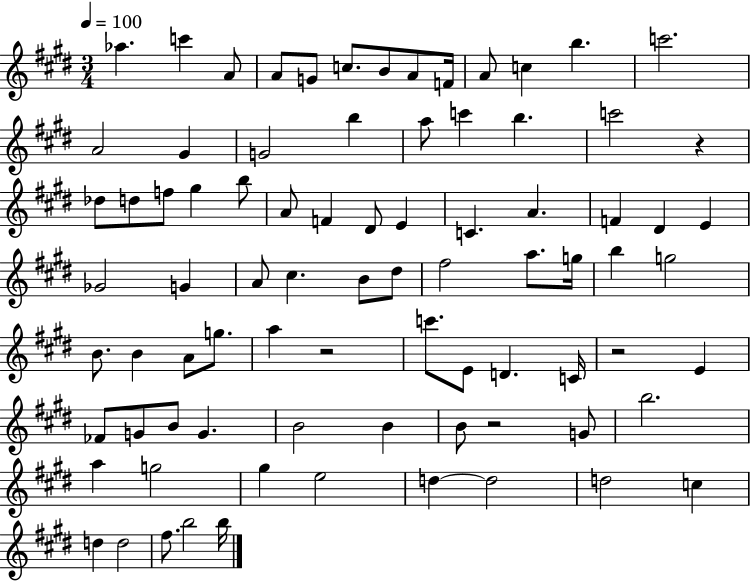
X:1
T:
M:3/4
L:1/8
Q:1/4=100
K:E
_a3 =c'2 =A | A =G =c3/2 B A =F/2 | A =c2 b3 | =c'6 |
A4 G2 | =G4 b2 | a =c'2 b3 | =c'4 z2 |
_d =d =f g2 b | A =F2 D E2 | =C3 A3 | =F2 D2 E2 |
_G4 =G2 | A c3 B d | f4 a3/2 =g/2 | b2 =g4 |
B3/2 B2 A =g3/2 | a2 z4 | =c'3/2 E =D3 =C/2 | z4 E2 |
_F =G B =G3 | B4 B2 | B z4 =G | b6 |
a2 =g4 | g2 e4 | =d2- =d4 | =d4 =c2 |
=d2 =d4 | f3/2 b4 b/2 |]